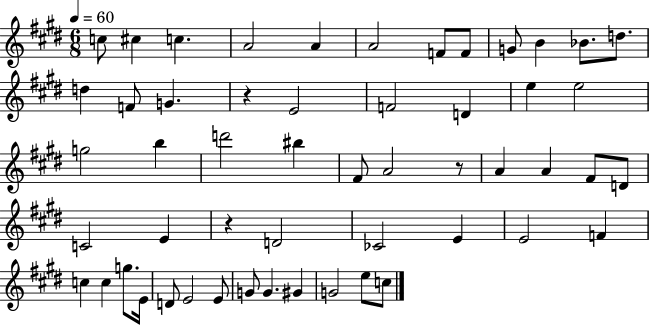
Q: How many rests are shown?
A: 3